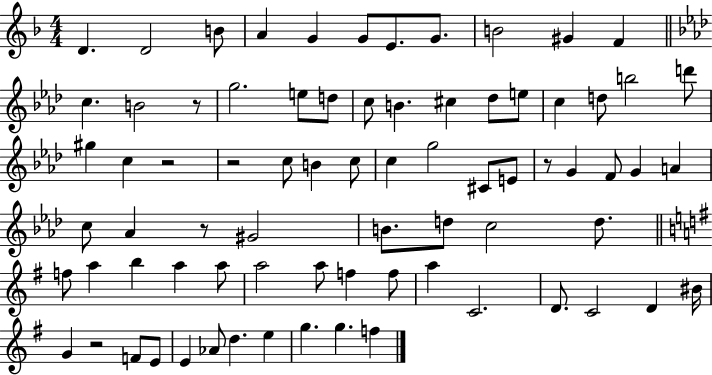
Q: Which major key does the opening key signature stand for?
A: F major